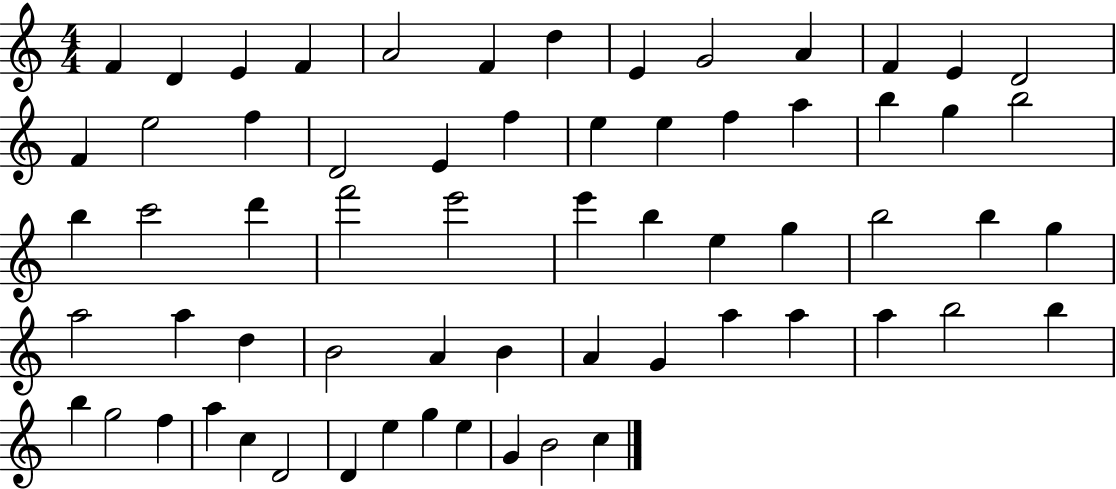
X:1
T:
M:4/4
L:1/8
K:C
F2 D2 E2 F2 | A4 F2 d2 | E2 G4 A2 | F2 E2 D4 |
F2 e4 f2 | D4 E2 f2 | e2 e2 f2 a2 | b2 g2 b4 |
b2 c'4 d'2 | f'4 e'4 | e'2 b2 e2 g2 | b4 b2 g2 |
a4 a2 d2 | B4 A2 B2 | A2 G2 a2 a2 | a2 b4 b2 |
b2 g4 f2 | a2 c2 D4 | D2 e2 g2 e2 | G2 B4 c2 |]